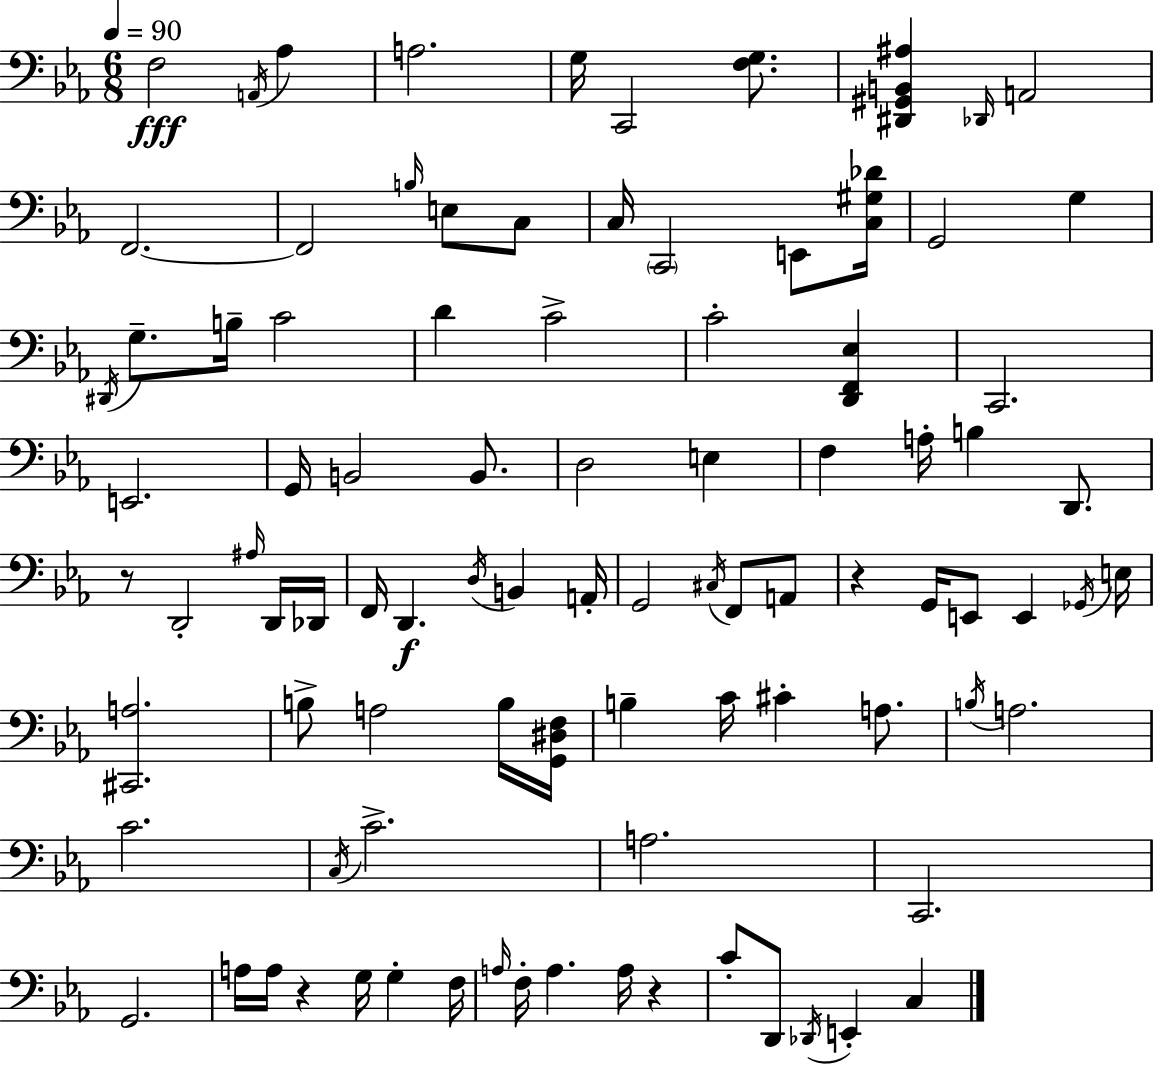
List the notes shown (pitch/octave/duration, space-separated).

F3/h {A2/s} Ab3/q A3/h. G3/s C2/h [F3,G3]/e. [D#2,G#2,B2,A#3]/q {Db2/s} A2/h F2/h. F2/h {B3/s} E3/e C3/e C3/s C2/h E2/e [C3,G#3,Db4]/s G2/h G3/q {D#2/s} G3/e. B3/s C4/h D4/q C4/h C4/h [D2,F2,Eb3]/q C2/h. E2/h. G2/s B2/h B2/e. D3/h E3/q F3/q A3/s B3/q D2/e. R/e D2/h {A#3/s} D2/s Db2/s F2/s D2/q. {D3/s} B2/q A2/s G2/h {C#3/s} F2/e A2/e R/q G2/s E2/e E2/q {Gb2/s} E3/s [C#2,A3]/h. B3/e A3/h B3/s [G2,D#3,F3]/s B3/q C4/s C#4/q A3/e. {B3/s} A3/h. C4/h. {C3/s} C4/h. A3/h. C2/h. G2/h. A3/s A3/s R/q G3/s G3/q F3/s {A3/s} F3/s A3/q. A3/s R/q C4/e D2/e {Db2/s} E2/q C3/q